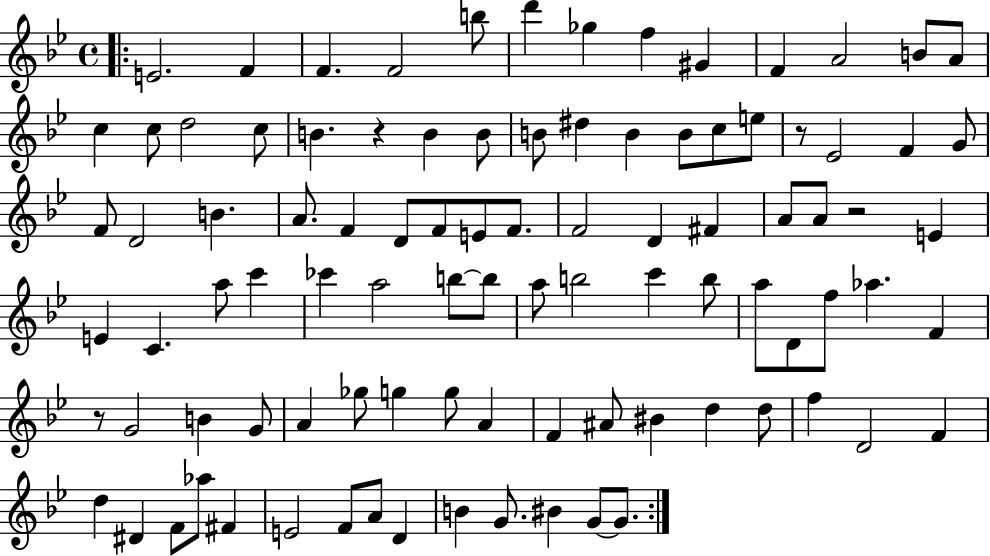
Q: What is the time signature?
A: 4/4